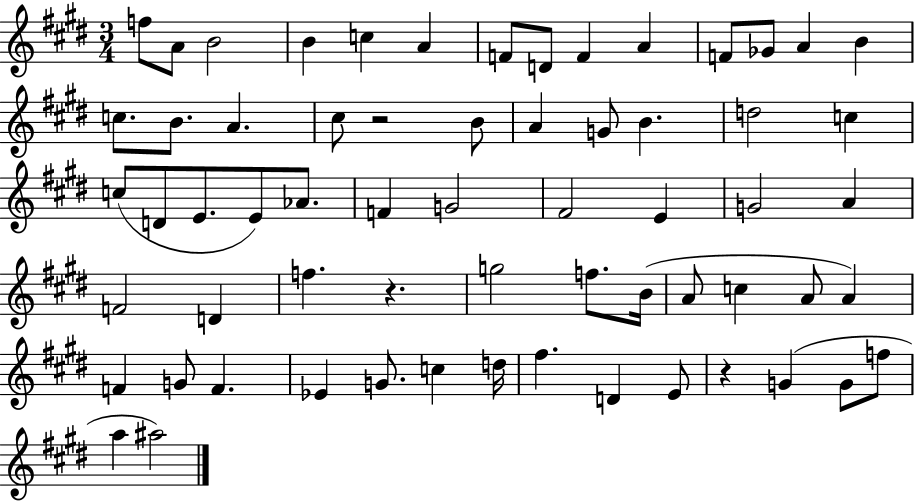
{
  \clef treble
  \numericTimeSignature
  \time 3/4
  \key e \major
  f''8 a'8 b'2 | b'4 c''4 a'4 | f'8 d'8 f'4 a'4 | f'8 ges'8 a'4 b'4 | \break c''8. b'8. a'4. | cis''8 r2 b'8 | a'4 g'8 b'4. | d''2 c''4 | \break c''8( d'8 e'8. e'8) aes'8. | f'4 g'2 | fis'2 e'4 | g'2 a'4 | \break f'2 d'4 | f''4. r4. | g''2 f''8. b'16( | a'8 c''4 a'8 a'4) | \break f'4 g'8 f'4. | ees'4 g'8. c''4 d''16 | fis''4. d'4 e'8 | r4 g'4( g'8 f''8 | \break a''4 ais''2) | \bar "|."
}